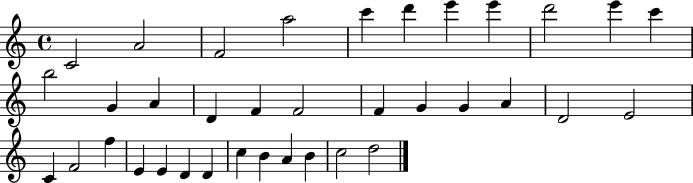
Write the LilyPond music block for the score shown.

{
  \clef treble
  \time 4/4
  \defaultTimeSignature
  \key c \major
  c'2 a'2 | f'2 a''2 | c'''4 d'''4 e'''4 e'''4 | d'''2 e'''4 c'''4 | \break b''2 g'4 a'4 | d'4 f'4 f'2 | f'4 g'4 g'4 a'4 | d'2 e'2 | \break c'4 f'2 f''4 | e'4 e'4 d'4 d'4 | c''4 b'4 a'4 b'4 | c''2 d''2 | \break \bar "|."
}